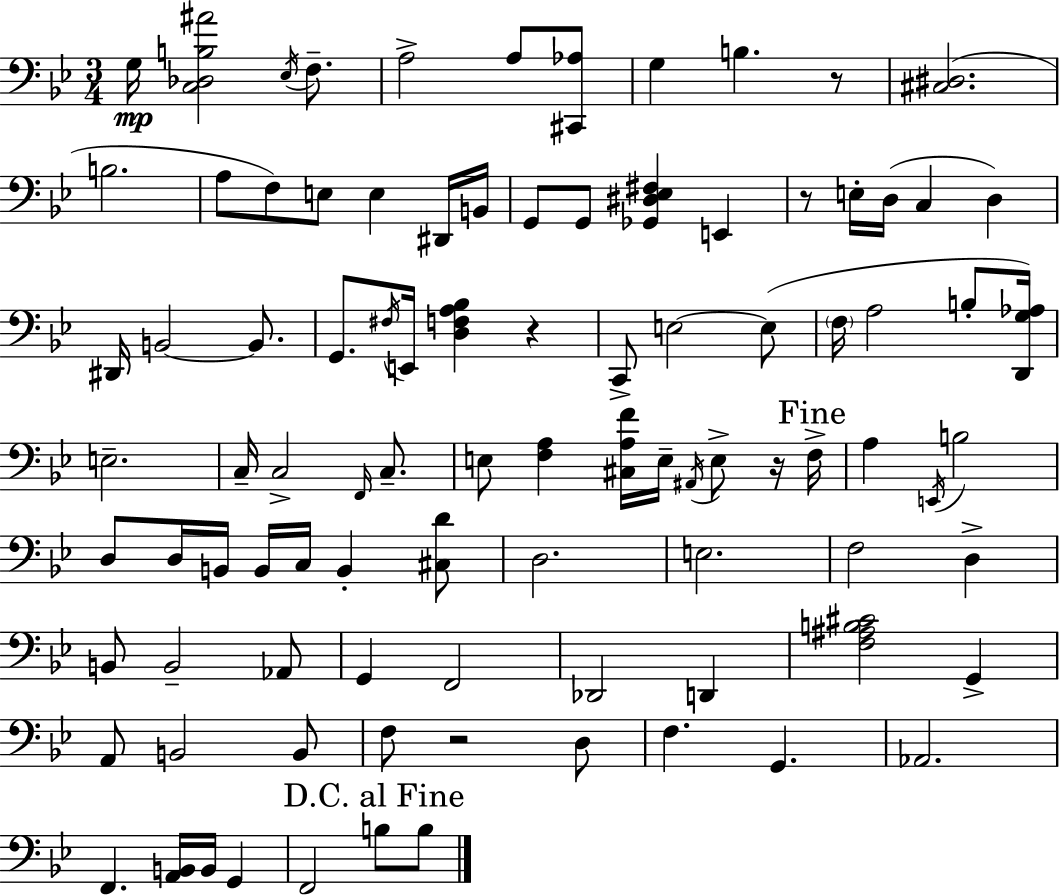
X:1
T:
M:3/4
L:1/8
K:Gm clef=bass
!mp!G,/2 [C,_D,=B,^A]4 {/E,/2} !tenuto!F,3/2 | !accent!A,4 A, [^C,,_A,] | G,2 =B,3 z | ([^C,^D,]6 |
=B,6 | A, F,) =E, =E,2 ^D,,/2 =B,,/2 | G,, G,, [_G,,^D,E,^F,]2 =E,,2 | z .=E,/2 (D,/2 C,2 D,2) |
^D,,/2 =B,,4- =B,,3/2 | G,,3/2 {/^F,/2} =E,,/2 [D,=F,A,B,]2 z2 | !accent!C,, =E,4- (=E, | F,/2 A,4 .=B, [D,,G,_A,]/2) |
!tenuto!=E,6 | !tenuto!C,/2 !accent!C,4 {F,,/2} !tenuto!C,3/2 | =E, [F,A,]2 [^C,A,F]/2 !tenuto!=E,/2 {/^A,,/2} !accent!=E, z/2 !accent!F,/2 "^Fine"| A,2 {/=E,,/2} =B,4 |
D, D,/2 =B,,/2 =B,,/2 C,/2 .=B,,2 [^C,D] | D,6 | =E,6 | F,4 !accent!D,2 |
=B,, !tenuto!=B,,4 _A,, | G,,2 F,,4 | _D,,4 =D,,2 | [F,^A,=B,^C]4 !accent!G,,2 |
A,, =B,,4 =B,, | F, z4 D, | F,3 G,,3 | _A,,6 |
F,,3 [A,,=B,,]/2 =B,,/2 G,,2 | F,,4 =B, =B, "^D.C. al Fine"|]